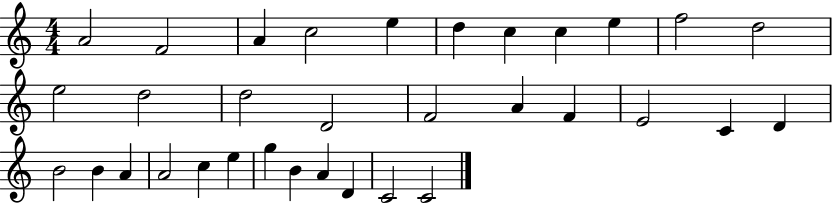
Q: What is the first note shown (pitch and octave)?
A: A4